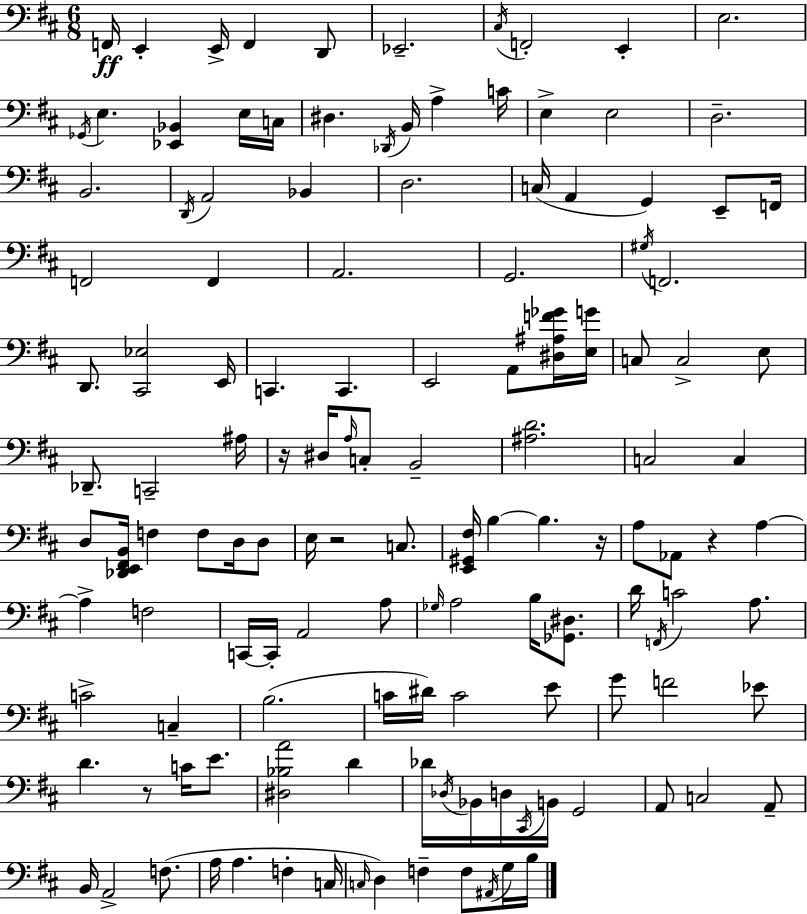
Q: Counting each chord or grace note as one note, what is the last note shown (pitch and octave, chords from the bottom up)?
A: B3